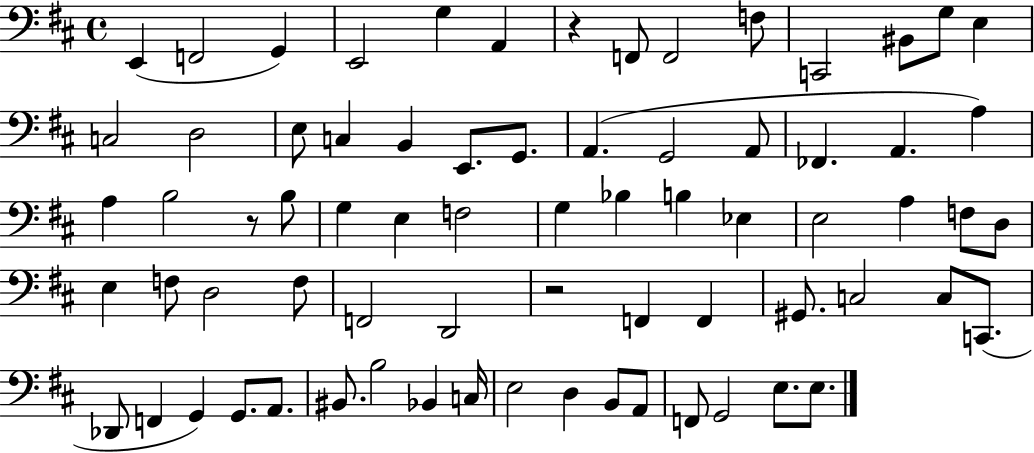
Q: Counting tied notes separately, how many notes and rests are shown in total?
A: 72